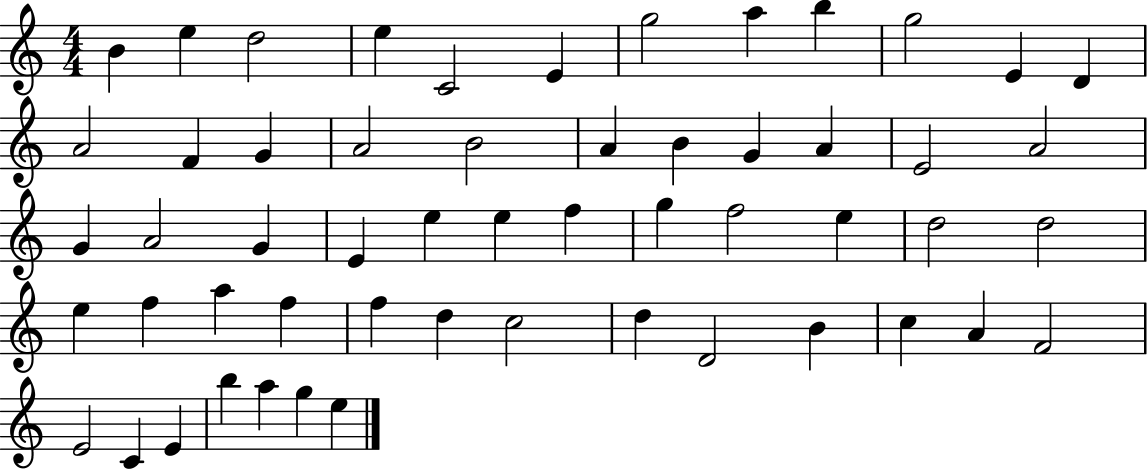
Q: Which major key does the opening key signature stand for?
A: C major